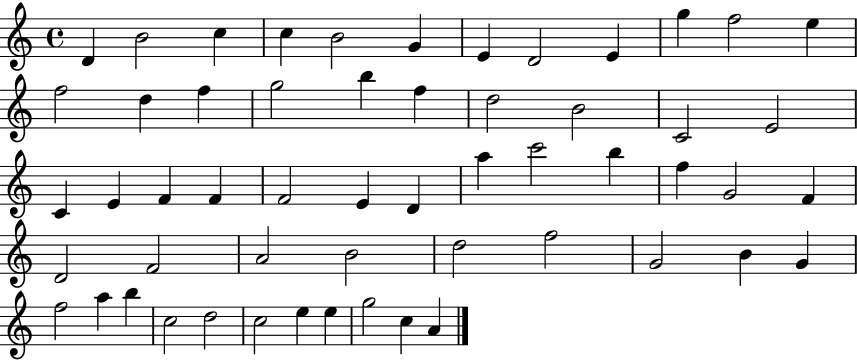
{
  \clef treble
  \time 4/4
  \defaultTimeSignature
  \key c \major
  d'4 b'2 c''4 | c''4 b'2 g'4 | e'4 d'2 e'4 | g''4 f''2 e''4 | \break f''2 d''4 f''4 | g''2 b''4 f''4 | d''2 b'2 | c'2 e'2 | \break c'4 e'4 f'4 f'4 | f'2 e'4 d'4 | a''4 c'''2 b''4 | f''4 g'2 f'4 | \break d'2 f'2 | a'2 b'2 | d''2 f''2 | g'2 b'4 g'4 | \break f''2 a''4 b''4 | c''2 d''2 | c''2 e''4 e''4 | g''2 c''4 a'4 | \break \bar "|."
}